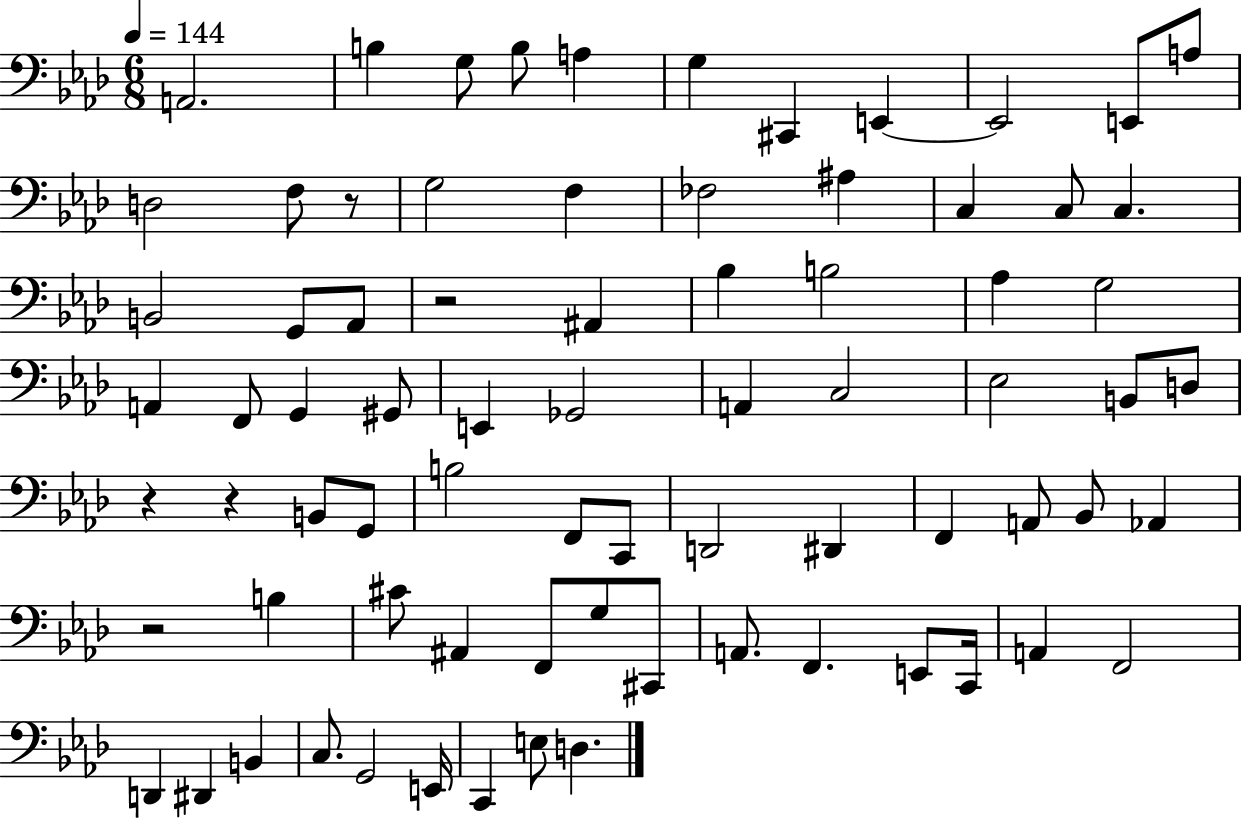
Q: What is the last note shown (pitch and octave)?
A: D3